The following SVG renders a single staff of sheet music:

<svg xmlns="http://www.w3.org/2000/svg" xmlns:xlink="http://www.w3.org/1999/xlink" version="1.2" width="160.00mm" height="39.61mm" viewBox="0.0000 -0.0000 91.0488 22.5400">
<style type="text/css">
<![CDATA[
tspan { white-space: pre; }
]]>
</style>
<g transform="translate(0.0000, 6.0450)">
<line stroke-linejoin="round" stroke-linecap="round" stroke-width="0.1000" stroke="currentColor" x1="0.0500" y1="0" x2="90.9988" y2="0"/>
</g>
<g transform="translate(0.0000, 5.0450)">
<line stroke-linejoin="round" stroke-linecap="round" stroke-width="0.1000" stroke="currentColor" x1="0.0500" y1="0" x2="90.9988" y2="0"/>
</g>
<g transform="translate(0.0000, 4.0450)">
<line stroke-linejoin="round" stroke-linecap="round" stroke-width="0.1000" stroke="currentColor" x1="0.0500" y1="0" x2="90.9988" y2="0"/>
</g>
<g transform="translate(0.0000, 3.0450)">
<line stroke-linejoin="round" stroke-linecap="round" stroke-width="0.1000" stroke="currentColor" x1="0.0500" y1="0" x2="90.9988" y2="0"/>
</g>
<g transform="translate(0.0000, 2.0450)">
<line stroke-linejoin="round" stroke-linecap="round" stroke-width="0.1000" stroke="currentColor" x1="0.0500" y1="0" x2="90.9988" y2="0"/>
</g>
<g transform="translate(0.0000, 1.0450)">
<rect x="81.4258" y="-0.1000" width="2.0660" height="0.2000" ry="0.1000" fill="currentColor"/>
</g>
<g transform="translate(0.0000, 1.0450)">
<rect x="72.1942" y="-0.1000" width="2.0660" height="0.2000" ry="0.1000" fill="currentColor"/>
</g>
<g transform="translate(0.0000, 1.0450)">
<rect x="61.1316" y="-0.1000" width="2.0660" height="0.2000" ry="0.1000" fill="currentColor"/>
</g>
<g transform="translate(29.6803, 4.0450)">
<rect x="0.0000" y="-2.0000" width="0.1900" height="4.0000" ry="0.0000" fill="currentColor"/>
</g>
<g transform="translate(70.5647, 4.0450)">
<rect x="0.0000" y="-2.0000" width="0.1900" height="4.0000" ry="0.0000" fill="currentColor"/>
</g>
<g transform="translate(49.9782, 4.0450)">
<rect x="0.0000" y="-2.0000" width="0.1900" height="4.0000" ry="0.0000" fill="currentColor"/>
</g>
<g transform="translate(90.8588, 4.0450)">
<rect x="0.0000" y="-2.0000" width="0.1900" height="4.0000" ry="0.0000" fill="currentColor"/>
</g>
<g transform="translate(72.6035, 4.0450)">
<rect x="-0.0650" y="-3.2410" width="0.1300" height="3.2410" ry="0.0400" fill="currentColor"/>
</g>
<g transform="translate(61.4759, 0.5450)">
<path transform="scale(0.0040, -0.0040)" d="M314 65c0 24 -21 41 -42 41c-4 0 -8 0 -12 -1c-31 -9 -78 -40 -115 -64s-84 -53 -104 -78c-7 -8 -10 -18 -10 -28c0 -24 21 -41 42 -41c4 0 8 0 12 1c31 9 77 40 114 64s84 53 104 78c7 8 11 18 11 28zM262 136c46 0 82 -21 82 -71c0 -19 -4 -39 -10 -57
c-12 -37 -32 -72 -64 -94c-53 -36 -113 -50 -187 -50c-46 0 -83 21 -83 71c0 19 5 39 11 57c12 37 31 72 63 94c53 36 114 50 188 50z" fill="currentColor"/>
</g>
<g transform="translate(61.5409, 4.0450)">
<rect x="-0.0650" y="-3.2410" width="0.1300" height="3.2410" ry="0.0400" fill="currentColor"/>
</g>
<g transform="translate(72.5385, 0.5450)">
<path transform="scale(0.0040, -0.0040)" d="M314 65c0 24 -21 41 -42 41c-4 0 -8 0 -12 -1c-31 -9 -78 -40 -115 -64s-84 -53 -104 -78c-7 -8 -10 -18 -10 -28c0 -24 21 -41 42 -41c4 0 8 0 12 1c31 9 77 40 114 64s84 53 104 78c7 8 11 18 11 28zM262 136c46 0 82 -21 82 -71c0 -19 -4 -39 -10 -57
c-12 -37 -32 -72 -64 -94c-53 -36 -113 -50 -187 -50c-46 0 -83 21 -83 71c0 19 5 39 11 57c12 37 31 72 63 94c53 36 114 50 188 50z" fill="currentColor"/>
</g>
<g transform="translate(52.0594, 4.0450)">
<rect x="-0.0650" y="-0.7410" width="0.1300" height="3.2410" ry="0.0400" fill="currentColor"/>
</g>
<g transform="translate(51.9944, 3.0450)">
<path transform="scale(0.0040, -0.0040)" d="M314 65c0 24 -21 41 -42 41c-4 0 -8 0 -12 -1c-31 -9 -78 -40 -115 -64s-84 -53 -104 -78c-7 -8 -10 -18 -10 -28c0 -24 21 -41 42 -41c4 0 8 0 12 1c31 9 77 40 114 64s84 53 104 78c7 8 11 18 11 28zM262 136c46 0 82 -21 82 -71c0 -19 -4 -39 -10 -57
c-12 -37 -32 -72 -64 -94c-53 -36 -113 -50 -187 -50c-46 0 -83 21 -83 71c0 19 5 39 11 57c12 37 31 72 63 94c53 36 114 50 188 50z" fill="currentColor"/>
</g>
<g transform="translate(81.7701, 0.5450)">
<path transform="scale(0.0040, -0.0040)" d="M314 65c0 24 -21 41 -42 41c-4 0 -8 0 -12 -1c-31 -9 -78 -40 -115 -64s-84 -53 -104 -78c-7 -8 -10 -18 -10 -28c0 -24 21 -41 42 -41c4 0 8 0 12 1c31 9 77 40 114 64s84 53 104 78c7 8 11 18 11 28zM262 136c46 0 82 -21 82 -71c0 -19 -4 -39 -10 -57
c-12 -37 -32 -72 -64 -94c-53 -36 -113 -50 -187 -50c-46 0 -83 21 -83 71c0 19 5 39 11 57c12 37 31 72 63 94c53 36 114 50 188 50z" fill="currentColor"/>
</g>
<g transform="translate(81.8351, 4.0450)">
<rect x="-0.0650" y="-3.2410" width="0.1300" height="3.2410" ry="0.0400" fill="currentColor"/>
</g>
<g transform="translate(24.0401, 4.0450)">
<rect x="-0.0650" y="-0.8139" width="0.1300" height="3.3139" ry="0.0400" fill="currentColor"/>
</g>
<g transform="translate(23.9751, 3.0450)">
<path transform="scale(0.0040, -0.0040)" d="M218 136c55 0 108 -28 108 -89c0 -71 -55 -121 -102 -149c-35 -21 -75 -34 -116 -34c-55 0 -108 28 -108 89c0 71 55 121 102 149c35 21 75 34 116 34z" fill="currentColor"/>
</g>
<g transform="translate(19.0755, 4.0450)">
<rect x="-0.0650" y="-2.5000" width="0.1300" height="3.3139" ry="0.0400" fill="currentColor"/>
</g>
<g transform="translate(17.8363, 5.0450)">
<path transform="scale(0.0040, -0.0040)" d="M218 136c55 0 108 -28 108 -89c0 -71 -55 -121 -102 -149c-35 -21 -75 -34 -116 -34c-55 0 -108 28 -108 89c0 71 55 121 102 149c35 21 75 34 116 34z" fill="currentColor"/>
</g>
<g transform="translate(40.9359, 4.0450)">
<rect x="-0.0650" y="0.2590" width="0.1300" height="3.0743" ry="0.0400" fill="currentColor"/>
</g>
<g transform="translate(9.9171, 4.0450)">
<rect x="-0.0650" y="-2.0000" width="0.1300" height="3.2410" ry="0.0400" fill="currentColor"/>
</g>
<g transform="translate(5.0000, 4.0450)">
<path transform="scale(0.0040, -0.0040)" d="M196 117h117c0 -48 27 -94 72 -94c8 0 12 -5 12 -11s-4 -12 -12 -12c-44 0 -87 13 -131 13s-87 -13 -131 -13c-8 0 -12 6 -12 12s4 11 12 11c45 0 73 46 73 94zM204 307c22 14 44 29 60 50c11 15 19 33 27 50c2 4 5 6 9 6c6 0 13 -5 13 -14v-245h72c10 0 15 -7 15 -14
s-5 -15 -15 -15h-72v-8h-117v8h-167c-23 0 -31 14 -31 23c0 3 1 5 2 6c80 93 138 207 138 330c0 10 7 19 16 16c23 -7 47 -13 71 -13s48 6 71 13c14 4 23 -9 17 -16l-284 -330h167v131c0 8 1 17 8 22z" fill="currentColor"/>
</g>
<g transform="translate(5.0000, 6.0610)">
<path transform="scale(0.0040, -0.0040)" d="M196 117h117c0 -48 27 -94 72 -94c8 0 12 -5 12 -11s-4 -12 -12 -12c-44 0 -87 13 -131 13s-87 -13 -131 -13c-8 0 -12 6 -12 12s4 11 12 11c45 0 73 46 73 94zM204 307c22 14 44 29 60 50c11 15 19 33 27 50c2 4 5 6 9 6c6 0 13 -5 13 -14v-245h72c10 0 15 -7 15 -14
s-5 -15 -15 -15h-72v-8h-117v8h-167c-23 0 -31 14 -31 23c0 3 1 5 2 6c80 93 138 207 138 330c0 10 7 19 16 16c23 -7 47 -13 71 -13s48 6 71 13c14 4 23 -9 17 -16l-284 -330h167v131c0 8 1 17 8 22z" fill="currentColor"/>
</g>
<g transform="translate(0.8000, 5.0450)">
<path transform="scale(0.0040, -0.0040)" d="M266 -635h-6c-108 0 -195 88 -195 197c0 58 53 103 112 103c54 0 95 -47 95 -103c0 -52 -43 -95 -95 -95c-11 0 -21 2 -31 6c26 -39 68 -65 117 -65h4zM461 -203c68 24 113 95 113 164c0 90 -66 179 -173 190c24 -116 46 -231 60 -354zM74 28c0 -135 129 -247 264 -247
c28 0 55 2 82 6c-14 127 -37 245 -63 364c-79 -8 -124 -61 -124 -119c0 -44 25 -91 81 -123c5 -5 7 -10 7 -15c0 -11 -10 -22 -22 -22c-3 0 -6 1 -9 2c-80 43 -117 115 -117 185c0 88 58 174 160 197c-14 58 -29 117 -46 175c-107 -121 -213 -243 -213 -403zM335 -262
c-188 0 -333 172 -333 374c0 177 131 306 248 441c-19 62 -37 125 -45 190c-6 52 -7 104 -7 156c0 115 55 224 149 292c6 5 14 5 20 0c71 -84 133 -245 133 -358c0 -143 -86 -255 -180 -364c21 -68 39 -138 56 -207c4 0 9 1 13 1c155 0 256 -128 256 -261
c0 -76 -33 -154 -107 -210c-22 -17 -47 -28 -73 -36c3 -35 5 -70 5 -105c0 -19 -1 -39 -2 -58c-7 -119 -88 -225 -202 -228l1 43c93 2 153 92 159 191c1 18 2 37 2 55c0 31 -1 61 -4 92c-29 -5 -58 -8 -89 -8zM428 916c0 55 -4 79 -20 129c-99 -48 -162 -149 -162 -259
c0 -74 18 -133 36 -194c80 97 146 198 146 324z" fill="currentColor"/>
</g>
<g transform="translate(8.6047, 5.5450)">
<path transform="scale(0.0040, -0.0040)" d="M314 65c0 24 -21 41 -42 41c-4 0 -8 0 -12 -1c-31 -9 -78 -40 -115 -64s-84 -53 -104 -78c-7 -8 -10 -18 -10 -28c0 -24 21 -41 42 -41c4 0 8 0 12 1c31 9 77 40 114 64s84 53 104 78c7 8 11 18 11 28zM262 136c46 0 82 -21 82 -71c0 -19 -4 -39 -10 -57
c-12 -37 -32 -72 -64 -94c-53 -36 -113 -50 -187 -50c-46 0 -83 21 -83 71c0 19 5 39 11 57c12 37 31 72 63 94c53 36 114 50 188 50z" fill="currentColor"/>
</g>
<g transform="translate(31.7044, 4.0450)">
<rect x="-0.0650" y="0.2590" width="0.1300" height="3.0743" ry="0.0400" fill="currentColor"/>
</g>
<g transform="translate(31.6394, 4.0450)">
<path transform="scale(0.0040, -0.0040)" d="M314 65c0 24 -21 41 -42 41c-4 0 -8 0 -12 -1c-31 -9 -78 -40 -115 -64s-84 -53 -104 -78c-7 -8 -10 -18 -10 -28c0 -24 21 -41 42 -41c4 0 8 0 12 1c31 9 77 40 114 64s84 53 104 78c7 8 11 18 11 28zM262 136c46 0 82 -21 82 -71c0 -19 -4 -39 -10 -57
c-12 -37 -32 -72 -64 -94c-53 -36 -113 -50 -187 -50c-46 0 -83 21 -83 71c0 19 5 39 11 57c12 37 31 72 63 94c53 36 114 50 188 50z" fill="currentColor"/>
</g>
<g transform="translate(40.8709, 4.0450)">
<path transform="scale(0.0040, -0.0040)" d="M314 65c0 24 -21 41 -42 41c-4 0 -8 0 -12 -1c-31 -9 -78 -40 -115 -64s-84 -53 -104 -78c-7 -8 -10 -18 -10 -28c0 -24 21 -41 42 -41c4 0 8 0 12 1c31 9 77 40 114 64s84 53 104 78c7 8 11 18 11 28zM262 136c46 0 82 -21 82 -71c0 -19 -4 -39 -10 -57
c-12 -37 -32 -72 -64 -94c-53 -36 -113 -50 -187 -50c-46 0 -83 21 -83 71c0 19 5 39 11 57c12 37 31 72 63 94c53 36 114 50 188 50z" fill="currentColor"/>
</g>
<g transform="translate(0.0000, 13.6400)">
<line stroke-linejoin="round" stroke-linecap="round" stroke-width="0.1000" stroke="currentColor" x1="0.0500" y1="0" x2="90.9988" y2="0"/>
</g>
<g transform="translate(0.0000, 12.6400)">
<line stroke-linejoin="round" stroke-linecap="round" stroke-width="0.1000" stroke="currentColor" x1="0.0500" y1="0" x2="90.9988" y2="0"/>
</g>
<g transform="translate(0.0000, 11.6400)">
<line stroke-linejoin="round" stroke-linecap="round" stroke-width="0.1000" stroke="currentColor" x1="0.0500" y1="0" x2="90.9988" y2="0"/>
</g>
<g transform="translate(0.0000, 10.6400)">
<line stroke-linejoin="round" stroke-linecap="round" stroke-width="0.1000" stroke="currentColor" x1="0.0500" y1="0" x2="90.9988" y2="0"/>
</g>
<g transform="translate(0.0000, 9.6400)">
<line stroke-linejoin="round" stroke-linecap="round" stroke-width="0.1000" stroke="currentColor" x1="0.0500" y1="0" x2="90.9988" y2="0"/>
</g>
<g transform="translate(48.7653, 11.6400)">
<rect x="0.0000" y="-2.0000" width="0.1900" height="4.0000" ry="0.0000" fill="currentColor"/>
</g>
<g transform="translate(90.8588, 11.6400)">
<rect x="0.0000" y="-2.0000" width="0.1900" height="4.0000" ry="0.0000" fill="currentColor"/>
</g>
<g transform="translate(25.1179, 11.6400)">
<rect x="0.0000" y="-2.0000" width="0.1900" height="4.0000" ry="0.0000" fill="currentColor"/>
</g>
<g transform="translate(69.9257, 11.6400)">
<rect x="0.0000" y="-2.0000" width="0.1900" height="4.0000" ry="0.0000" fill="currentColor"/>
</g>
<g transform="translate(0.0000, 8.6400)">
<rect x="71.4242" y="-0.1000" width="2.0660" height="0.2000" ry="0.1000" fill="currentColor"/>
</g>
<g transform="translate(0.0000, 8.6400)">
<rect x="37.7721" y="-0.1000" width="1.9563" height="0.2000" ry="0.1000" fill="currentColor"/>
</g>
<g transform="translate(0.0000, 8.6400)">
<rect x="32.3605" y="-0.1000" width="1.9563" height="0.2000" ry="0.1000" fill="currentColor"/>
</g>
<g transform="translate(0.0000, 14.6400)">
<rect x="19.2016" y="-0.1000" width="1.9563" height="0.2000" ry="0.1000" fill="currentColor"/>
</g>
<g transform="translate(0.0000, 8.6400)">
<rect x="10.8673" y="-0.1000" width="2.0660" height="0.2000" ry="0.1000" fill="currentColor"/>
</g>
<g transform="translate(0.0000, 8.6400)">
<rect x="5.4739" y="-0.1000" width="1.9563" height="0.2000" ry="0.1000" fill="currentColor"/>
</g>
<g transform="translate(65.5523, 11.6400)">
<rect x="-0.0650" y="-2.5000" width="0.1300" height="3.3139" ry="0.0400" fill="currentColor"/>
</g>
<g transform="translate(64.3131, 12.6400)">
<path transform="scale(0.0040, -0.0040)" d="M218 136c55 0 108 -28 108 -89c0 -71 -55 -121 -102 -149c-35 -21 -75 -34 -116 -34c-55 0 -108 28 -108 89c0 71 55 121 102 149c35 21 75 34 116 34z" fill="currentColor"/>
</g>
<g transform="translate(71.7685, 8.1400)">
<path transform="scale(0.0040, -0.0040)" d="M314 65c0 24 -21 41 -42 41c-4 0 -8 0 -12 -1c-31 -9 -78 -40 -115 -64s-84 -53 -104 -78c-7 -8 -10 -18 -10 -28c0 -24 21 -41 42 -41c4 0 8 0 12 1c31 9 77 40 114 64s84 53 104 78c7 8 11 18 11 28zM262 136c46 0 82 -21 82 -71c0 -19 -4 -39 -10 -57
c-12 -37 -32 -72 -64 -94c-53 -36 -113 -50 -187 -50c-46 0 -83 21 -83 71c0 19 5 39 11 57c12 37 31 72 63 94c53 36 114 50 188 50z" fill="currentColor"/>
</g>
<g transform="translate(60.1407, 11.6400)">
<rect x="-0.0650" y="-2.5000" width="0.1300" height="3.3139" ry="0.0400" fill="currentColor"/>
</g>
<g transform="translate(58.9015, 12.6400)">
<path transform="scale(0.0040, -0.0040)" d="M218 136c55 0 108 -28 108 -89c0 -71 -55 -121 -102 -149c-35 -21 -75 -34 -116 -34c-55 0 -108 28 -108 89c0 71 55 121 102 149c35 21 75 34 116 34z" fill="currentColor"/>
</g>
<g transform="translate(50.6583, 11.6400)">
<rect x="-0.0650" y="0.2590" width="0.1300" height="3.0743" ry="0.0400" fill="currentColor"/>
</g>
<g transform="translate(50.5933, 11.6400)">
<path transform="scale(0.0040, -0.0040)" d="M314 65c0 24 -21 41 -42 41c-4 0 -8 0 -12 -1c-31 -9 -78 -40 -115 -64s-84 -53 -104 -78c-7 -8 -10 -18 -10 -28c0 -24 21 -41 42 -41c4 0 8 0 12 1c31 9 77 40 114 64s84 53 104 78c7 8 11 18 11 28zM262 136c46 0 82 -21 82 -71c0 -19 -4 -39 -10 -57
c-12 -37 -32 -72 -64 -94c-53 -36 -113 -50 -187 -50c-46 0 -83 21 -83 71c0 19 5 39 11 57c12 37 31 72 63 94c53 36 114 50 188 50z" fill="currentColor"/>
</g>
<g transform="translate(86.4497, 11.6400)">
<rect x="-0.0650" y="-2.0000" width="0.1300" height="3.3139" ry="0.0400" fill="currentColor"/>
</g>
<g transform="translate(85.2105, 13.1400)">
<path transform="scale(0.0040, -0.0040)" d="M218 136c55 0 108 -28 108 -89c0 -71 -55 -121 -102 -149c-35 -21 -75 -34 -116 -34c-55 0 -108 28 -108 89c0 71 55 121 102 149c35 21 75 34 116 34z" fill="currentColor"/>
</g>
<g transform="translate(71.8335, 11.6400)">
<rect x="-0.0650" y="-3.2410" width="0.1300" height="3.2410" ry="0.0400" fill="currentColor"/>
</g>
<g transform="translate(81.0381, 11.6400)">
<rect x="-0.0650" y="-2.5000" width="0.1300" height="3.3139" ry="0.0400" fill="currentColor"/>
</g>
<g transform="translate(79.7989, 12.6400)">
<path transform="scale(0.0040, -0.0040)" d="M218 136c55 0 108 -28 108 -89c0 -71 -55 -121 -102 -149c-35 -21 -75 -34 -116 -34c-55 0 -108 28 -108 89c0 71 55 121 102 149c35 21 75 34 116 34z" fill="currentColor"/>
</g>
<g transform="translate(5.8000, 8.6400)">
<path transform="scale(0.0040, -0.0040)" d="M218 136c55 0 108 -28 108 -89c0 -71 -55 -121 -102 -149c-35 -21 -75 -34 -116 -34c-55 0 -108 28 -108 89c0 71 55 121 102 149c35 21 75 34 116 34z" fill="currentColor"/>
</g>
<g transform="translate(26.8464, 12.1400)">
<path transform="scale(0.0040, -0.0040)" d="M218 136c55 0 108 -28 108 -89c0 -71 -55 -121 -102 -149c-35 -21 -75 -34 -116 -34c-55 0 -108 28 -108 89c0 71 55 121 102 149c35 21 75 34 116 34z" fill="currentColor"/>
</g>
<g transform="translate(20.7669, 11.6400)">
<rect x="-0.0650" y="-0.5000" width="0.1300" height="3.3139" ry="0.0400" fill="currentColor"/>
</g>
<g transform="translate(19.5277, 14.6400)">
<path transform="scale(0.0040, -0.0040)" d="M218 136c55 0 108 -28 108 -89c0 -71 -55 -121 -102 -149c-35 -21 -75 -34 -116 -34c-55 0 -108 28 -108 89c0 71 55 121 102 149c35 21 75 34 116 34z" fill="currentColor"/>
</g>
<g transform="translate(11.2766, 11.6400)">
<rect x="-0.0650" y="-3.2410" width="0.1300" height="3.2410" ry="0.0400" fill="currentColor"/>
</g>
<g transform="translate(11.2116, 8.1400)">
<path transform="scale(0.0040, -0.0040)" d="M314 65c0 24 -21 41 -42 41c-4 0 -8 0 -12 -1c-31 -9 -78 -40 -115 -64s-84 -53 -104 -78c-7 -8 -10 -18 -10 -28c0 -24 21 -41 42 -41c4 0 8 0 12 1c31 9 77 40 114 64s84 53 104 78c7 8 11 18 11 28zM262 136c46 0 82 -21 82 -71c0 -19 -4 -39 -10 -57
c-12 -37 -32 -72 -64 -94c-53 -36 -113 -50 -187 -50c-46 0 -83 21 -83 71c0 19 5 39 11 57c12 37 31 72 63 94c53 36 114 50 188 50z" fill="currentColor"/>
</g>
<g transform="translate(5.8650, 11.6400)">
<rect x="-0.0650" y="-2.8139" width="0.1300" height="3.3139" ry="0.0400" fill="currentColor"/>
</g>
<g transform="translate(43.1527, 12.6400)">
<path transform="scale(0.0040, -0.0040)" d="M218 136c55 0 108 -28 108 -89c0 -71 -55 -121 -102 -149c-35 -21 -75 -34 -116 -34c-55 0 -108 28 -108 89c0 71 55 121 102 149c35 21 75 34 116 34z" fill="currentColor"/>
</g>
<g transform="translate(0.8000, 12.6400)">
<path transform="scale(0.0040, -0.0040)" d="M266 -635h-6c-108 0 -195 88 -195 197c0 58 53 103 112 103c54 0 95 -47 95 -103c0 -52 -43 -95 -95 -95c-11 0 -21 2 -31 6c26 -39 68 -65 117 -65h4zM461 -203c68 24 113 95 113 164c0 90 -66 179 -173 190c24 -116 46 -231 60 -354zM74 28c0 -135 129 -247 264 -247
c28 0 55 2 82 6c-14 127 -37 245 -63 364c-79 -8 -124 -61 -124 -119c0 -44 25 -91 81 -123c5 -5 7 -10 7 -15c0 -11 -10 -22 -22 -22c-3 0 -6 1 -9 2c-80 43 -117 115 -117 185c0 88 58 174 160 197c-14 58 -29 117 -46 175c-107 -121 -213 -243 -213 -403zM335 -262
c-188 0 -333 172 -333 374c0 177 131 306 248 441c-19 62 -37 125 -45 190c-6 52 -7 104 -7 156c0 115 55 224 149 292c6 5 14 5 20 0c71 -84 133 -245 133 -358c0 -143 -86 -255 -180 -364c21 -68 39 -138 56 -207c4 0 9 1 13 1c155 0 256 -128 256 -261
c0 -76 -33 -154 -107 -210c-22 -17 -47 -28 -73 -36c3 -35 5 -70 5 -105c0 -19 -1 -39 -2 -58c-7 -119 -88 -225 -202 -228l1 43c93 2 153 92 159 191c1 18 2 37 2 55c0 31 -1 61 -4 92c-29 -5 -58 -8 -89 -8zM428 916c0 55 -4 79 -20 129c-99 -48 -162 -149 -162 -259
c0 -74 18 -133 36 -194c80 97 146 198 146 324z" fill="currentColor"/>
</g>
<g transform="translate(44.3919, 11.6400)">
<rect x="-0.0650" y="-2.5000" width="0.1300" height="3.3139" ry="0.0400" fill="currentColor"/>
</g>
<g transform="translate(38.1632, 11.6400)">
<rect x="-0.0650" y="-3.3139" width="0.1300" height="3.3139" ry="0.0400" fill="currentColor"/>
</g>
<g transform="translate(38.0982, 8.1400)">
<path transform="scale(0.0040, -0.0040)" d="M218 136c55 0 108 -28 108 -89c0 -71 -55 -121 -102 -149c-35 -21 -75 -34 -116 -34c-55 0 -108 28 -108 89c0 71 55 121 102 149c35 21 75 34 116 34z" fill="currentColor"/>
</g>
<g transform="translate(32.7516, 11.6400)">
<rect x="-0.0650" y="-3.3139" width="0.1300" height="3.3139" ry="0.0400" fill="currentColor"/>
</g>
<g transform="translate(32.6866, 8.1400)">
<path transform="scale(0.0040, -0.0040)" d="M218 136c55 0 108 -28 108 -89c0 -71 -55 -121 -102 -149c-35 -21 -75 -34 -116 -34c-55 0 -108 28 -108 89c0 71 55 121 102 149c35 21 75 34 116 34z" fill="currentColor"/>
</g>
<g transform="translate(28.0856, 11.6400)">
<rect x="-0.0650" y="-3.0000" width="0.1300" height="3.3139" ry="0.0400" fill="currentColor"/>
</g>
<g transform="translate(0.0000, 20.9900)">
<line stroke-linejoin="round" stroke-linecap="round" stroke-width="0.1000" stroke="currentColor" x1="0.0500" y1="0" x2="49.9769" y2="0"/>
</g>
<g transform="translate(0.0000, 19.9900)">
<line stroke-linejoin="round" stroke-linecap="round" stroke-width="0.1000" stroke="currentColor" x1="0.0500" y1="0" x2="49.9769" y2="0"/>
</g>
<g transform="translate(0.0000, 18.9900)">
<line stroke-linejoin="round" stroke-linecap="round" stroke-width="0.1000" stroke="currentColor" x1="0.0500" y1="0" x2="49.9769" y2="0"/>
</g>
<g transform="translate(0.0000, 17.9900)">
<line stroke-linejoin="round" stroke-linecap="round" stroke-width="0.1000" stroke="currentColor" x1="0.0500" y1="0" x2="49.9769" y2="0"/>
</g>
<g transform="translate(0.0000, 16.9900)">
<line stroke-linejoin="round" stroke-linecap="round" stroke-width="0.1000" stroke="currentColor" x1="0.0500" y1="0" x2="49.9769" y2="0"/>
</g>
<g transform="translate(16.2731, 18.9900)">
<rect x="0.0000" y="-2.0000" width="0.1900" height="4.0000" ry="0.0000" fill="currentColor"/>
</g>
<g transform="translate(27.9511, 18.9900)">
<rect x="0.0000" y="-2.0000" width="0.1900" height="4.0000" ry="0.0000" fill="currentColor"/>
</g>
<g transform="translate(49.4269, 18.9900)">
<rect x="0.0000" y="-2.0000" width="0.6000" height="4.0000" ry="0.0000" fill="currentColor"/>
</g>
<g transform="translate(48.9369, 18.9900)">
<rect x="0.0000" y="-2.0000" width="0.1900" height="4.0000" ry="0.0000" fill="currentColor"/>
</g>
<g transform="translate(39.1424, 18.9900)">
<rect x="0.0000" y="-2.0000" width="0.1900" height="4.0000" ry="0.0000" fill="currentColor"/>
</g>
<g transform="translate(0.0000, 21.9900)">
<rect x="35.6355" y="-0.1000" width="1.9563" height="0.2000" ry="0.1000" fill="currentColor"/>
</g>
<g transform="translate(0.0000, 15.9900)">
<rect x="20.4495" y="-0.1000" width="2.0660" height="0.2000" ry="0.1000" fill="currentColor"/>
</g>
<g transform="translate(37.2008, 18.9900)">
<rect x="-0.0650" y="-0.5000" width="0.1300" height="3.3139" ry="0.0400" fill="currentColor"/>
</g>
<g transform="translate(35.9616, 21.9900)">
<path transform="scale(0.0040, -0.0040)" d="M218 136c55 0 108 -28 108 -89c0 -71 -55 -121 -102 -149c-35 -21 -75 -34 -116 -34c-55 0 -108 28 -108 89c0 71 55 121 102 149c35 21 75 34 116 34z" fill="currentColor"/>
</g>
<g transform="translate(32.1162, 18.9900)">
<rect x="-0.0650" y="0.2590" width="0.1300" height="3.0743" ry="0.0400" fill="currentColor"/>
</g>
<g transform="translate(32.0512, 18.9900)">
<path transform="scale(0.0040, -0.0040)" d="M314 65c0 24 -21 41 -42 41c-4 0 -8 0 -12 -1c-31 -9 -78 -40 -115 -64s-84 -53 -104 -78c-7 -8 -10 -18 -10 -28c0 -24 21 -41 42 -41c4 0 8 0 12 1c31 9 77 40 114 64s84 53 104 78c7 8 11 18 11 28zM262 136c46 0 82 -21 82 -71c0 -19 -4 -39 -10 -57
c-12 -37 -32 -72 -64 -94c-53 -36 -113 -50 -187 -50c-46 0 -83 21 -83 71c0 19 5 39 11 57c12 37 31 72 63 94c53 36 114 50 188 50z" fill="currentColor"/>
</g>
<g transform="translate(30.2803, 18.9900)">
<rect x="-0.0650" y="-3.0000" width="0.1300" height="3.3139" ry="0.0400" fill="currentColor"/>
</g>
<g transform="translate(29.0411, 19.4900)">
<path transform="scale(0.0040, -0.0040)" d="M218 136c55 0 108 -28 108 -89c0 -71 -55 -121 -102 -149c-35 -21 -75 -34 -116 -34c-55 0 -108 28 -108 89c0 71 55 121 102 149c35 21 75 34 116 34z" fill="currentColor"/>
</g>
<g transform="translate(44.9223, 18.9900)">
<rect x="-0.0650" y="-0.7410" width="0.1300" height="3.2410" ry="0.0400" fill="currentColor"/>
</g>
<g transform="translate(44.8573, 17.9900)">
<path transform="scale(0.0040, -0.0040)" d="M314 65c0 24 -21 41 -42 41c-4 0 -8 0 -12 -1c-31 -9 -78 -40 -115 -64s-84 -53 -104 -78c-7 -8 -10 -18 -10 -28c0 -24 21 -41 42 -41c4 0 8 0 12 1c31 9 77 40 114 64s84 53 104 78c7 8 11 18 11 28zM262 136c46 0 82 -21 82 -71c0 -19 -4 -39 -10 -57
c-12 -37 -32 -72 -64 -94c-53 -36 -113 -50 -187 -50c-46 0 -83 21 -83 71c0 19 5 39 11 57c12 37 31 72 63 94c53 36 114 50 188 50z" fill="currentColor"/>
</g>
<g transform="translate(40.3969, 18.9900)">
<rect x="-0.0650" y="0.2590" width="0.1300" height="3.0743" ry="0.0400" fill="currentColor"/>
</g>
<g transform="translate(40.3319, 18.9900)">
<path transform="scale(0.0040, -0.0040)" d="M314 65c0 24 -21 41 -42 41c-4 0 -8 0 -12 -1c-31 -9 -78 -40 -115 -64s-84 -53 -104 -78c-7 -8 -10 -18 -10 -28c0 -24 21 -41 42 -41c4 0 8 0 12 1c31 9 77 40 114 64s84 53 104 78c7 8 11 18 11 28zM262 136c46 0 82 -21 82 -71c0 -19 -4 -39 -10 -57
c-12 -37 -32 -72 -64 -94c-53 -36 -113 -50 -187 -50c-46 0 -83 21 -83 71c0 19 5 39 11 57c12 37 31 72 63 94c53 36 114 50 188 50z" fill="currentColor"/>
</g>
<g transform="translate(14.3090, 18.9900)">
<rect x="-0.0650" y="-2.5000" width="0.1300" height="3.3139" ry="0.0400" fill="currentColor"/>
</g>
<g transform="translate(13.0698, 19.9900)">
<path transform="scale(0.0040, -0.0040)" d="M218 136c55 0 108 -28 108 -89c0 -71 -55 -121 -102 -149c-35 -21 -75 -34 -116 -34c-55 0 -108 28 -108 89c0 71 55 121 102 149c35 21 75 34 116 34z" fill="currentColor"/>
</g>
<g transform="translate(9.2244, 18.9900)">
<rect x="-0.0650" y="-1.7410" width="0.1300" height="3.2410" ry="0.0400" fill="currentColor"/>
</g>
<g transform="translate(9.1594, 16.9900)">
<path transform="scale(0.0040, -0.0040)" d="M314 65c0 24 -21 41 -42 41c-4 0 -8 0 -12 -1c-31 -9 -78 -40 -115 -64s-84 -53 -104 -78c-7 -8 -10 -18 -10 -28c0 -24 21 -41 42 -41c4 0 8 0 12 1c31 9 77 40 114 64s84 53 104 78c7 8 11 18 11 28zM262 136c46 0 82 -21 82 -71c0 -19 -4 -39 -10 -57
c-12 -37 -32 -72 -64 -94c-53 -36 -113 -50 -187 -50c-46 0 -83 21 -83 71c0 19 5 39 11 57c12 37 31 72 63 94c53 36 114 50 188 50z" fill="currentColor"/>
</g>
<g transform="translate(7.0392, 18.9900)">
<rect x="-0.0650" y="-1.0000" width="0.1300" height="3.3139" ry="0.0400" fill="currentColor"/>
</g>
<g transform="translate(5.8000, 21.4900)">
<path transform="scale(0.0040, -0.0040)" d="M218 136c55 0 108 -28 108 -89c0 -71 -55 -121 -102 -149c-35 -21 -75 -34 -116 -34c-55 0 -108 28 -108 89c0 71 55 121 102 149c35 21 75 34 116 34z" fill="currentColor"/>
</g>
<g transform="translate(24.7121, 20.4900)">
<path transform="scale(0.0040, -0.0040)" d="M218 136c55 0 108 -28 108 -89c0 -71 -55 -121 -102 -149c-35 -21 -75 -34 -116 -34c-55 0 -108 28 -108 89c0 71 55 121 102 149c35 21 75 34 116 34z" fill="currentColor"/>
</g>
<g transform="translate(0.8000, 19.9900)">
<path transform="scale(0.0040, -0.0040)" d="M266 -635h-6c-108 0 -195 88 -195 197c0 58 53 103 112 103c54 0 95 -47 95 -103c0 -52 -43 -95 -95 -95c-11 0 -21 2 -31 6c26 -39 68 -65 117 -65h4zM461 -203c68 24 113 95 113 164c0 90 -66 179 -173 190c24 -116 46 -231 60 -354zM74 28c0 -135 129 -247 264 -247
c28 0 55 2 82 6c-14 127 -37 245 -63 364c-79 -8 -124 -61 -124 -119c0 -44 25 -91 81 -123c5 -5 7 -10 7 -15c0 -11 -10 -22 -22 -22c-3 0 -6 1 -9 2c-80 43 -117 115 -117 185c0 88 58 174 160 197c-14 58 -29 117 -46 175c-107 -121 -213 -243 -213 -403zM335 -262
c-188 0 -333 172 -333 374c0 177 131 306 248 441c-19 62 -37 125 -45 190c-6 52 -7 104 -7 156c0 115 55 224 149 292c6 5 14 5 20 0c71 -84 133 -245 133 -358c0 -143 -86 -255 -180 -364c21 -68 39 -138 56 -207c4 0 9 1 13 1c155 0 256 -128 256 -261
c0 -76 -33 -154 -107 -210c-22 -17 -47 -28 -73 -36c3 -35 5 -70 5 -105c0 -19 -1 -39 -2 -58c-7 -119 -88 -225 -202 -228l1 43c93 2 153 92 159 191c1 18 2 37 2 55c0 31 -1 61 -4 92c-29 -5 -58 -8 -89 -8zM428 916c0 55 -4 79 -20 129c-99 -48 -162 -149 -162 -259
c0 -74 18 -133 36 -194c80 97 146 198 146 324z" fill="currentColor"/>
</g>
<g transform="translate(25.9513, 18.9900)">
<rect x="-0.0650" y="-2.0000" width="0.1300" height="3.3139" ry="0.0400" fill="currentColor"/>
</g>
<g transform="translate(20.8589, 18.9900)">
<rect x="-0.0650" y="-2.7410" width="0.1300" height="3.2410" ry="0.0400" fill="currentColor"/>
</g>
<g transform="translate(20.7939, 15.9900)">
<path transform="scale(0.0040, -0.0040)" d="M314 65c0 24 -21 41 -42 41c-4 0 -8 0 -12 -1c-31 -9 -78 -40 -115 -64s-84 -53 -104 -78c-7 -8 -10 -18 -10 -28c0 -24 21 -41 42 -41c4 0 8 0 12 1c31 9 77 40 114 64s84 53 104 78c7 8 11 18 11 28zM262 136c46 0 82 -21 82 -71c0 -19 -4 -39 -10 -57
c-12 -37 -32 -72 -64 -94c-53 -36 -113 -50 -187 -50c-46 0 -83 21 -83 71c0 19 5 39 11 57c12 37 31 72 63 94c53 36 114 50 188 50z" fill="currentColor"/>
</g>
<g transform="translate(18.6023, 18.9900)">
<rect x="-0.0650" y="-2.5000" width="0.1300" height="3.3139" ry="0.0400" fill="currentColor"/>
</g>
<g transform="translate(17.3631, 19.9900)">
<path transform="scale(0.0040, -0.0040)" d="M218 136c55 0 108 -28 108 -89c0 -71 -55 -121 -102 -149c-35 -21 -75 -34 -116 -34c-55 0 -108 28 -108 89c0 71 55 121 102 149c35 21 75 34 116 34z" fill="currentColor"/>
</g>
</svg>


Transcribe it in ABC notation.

X:1
T:
M:4/4
L:1/8
K:C
F4 G2 d2 | B4 B4 | d4 b4 | b4 b4 |
a2 b4 C2 | A2 b2 b2 G2 | B4 G2 G2 | b4 G2 F2 |
D2 f4 G2 | G2 a4 F2 | A2 B4 C2 | B4 d4 |]